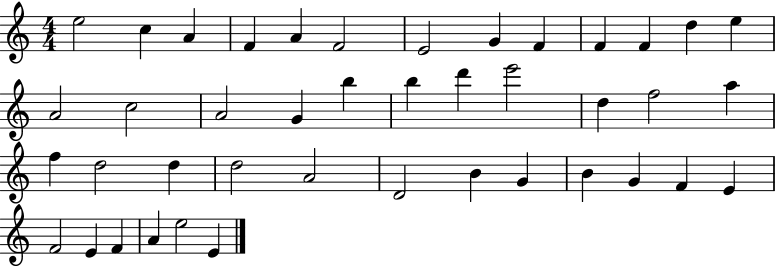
{
  \clef treble
  \numericTimeSignature
  \time 4/4
  \key c \major
  e''2 c''4 a'4 | f'4 a'4 f'2 | e'2 g'4 f'4 | f'4 f'4 d''4 e''4 | \break a'2 c''2 | a'2 g'4 b''4 | b''4 d'''4 e'''2 | d''4 f''2 a''4 | \break f''4 d''2 d''4 | d''2 a'2 | d'2 b'4 g'4 | b'4 g'4 f'4 e'4 | \break f'2 e'4 f'4 | a'4 e''2 e'4 | \bar "|."
}